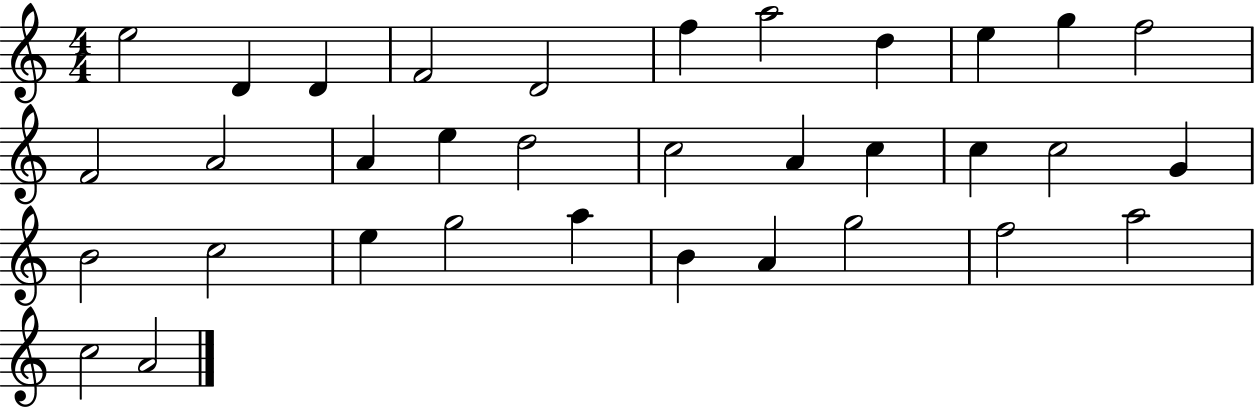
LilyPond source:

{
  \clef treble
  \numericTimeSignature
  \time 4/4
  \key c \major
  e''2 d'4 d'4 | f'2 d'2 | f''4 a''2 d''4 | e''4 g''4 f''2 | \break f'2 a'2 | a'4 e''4 d''2 | c''2 a'4 c''4 | c''4 c''2 g'4 | \break b'2 c''2 | e''4 g''2 a''4 | b'4 a'4 g''2 | f''2 a''2 | \break c''2 a'2 | \bar "|."
}